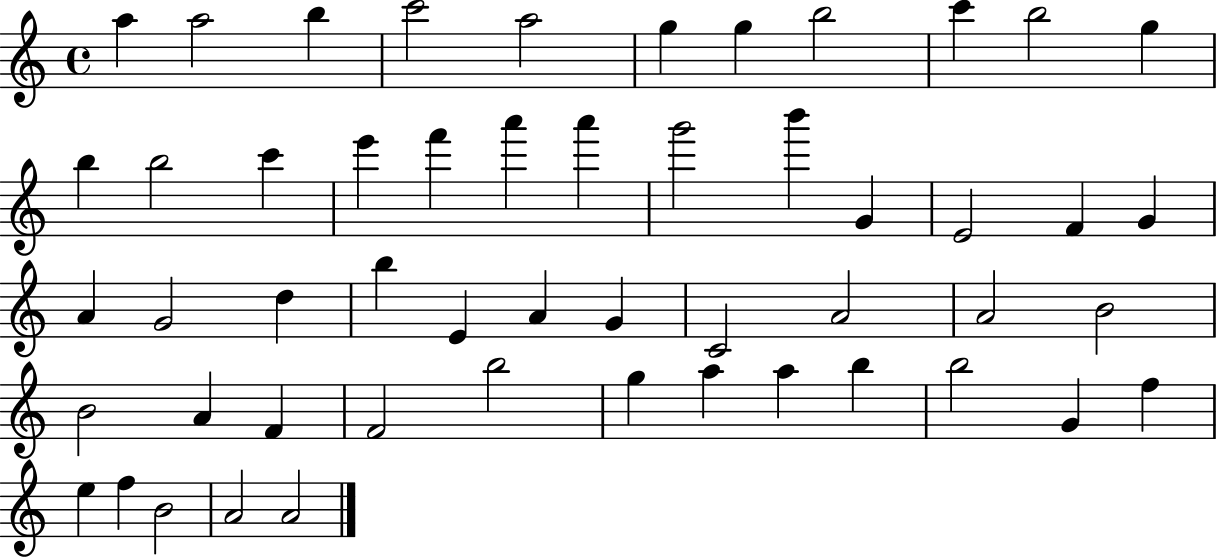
A5/q A5/h B5/q C6/h A5/h G5/q G5/q B5/h C6/q B5/h G5/q B5/q B5/h C6/q E6/q F6/q A6/q A6/q G6/h B6/q G4/q E4/h F4/q G4/q A4/q G4/h D5/q B5/q E4/q A4/q G4/q C4/h A4/h A4/h B4/h B4/h A4/q F4/q F4/h B5/h G5/q A5/q A5/q B5/q B5/h G4/q F5/q E5/q F5/q B4/h A4/h A4/h